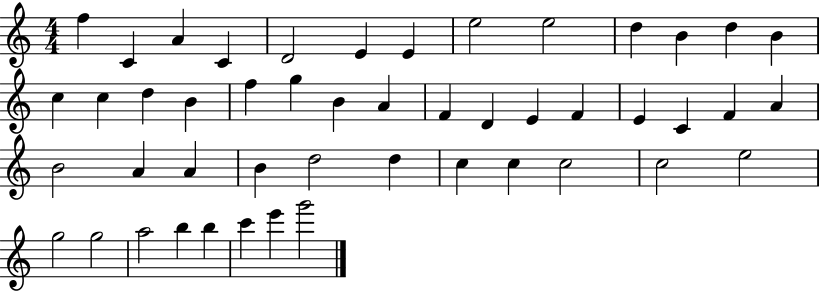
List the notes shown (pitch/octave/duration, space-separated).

F5/q C4/q A4/q C4/q D4/h E4/q E4/q E5/h E5/h D5/q B4/q D5/q B4/q C5/q C5/q D5/q B4/q F5/q G5/q B4/q A4/q F4/q D4/q E4/q F4/q E4/q C4/q F4/q A4/q B4/h A4/q A4/q B4/q D5/h D5/q C5/q C5/q C5/h C5/h E5/h G5/h G5/h A5/h B5/q B5/q C6/q E6/q G6/h